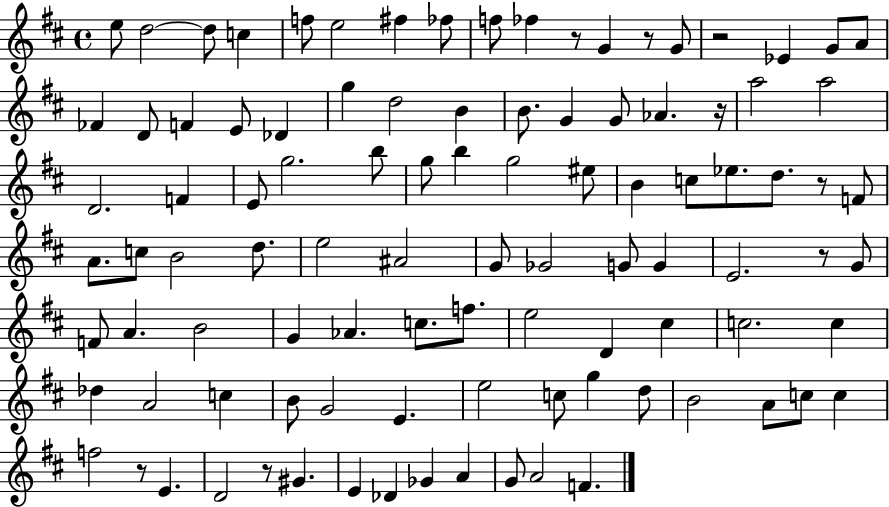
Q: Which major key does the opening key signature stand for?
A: D major